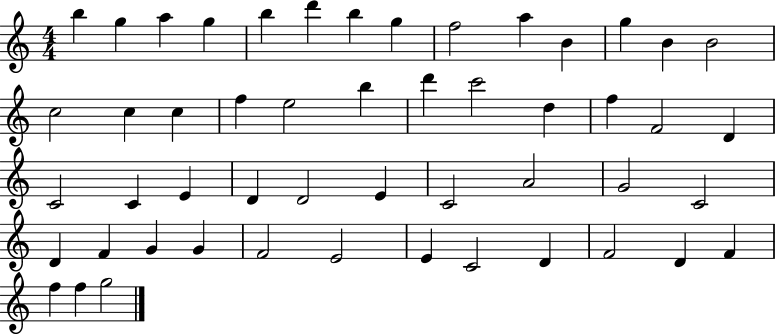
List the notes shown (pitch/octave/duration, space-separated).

B5/q G5/q A5/q G5/q B5/q D6/q B5/q G5/q F5/h A5/q B4/q G5/q B4/q B4/h C5/h C5/q C5/q F5/q E5/h B5/q D6/q C6/h D5/q F5/q F4/h D4/q C4/h C4/q E4/q D4/q D4/h E4/q C4/h A4/h G4/h C4/h D4/q F4/q G4/q G4/q F4/h E4/h E4/q C4/h D4/q F4/h D4/q F4/q F5/q F5/q G5/h